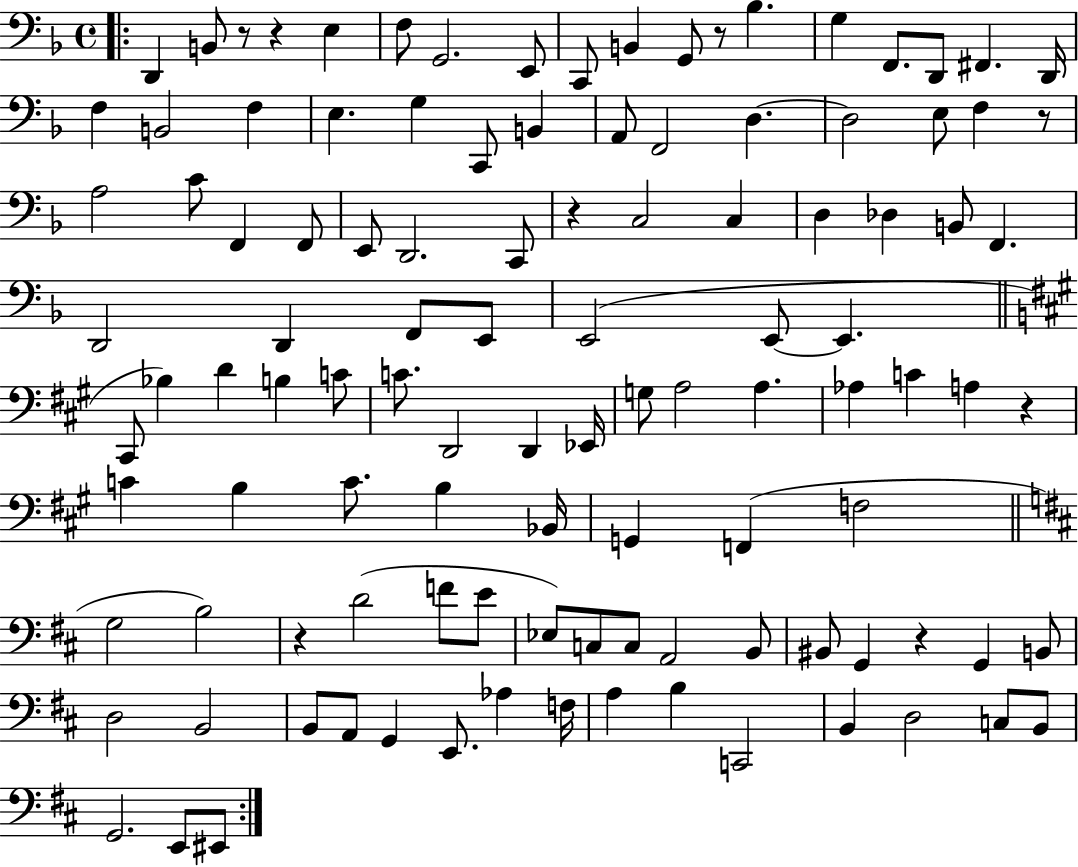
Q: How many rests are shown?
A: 8